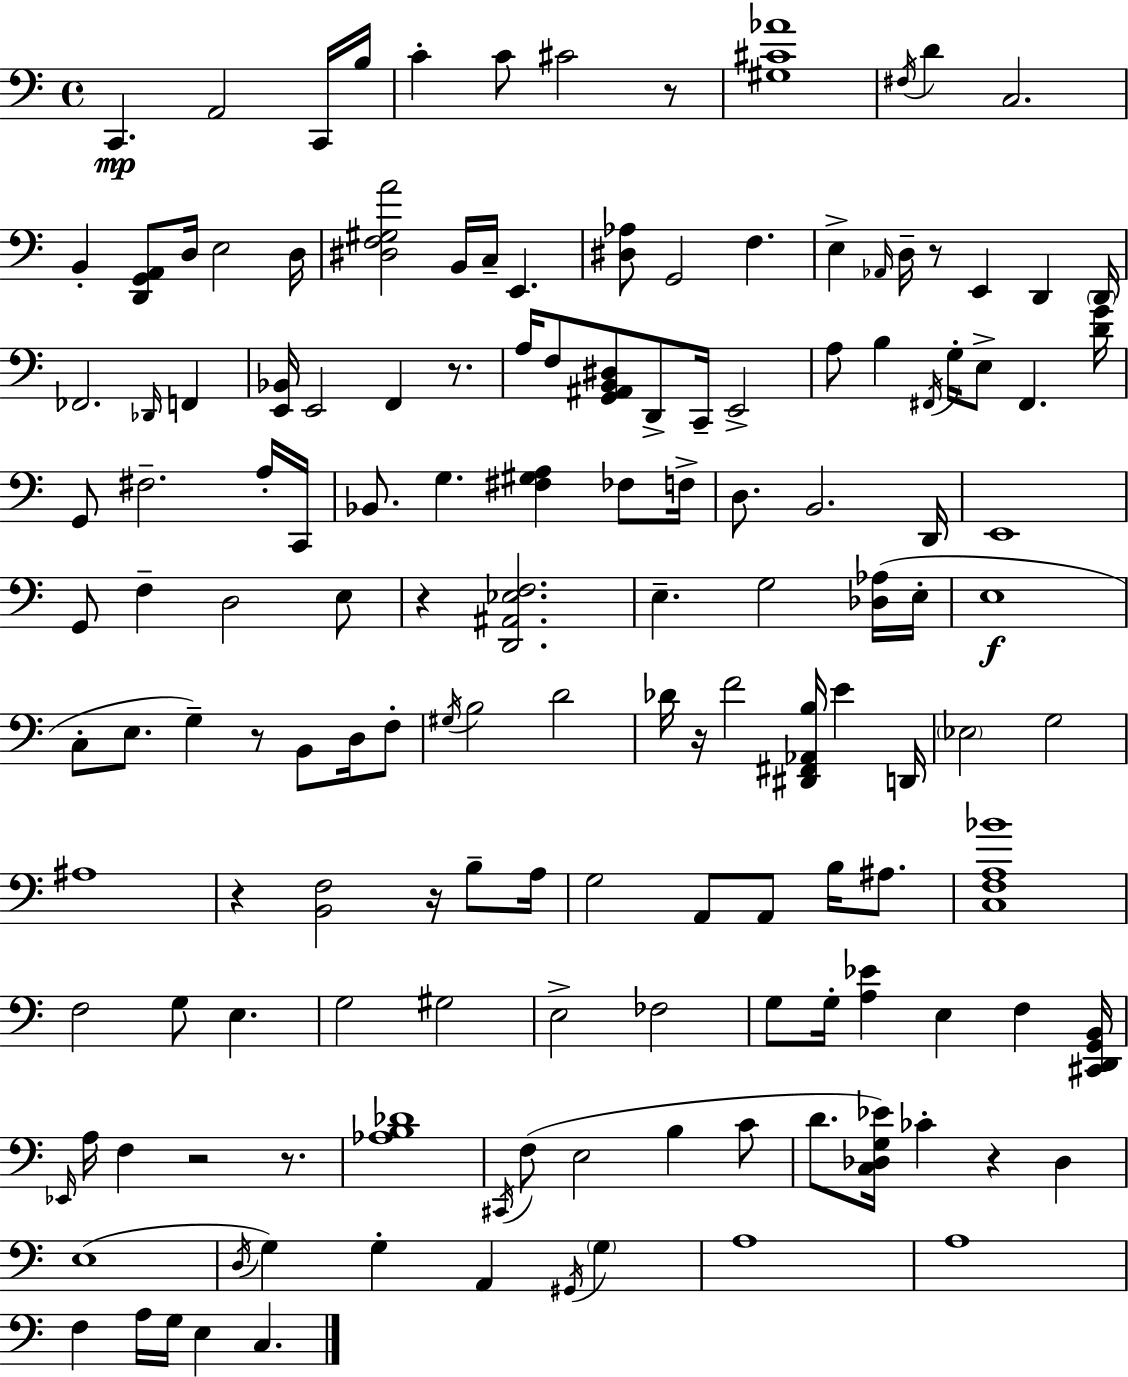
C2/q. A2/h C2/s B3/s C4/q C4/e C#4/h R/e [G#3,C#4,Ab4]/w {F#3/s} D4/q C3/h. B2/q [D2,G2,A2]/e D3/s E3/h D3/s [D#3,F3,G#3,A4]/h B2/s C3/s E2/q. [D#3,Ab3]/e G2/h F3/q. E3/q {Ab2/s} D3/s R/e E2/q D2/q D2/s Fb2/h. {Db2/s} F2/q [E2,Bb2]/s E2/h F2/q R/e. A3/s F3/e [G2,A#2,B2,D#3]/e D2/e C2/s E2/h A3/e B3/q {F#2/s} G3/s E3/e F#2/q. [D4,G4]/s G2/e F#3/h. A3/s C2/s Bb2/e. G3/q. [F#3,G#3,A3]/q Fb3/e F3/s D3/e. B2/h. D2/s E2/w G2/e F3/q D3/h E3/e R/q [D2,A#2,Eb3,F3]/h. E3/q. G3/h [Db3,Ab3]/s E3/s E3/w C3/e E3/e. G3/q R/e B2/e D3/s F3/e {G#3/s} B3/h D4/h Db4/s R/s F4/h [D#2,F#2,Ab2,B3]/s E4/q D2/s Eb3/h G3/h A#3/w R/q [B2,F3]/h R/s B3/e A3/s G3/h A2/e A2/e B3/s A#3/e. [C3,F3,A3,Bb4]/w F3/h G3/e E3/q. G3/h G#3/h E3/h Fb3/h G3/e G3/s [A3,Eb4]/q E3/q F3/q [C#2,D2,G2,B2]/s {Eb2/s} A3/s F3/q R/h R/e. [Ab3,B3,Db4]/w {C#2/s} F3/e E3/h B3/q C4/e D4/e. [C3,Db3,G3,Eb4]/s Cb4/q R/q Db3/q E3/w {D3/s} G3/q G3/q A2/q {G#2/s} G3/q A3/w A3/w F3/q A3/s G3/s E3/q C3/q.